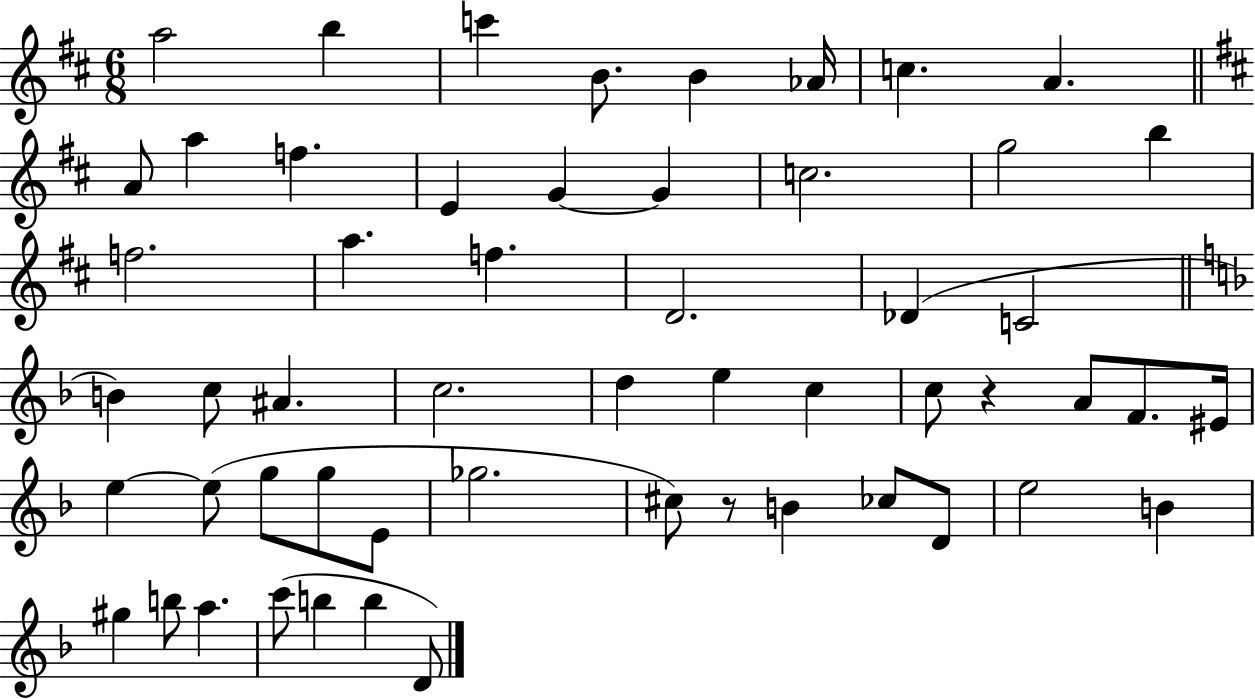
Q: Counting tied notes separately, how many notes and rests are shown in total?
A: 55